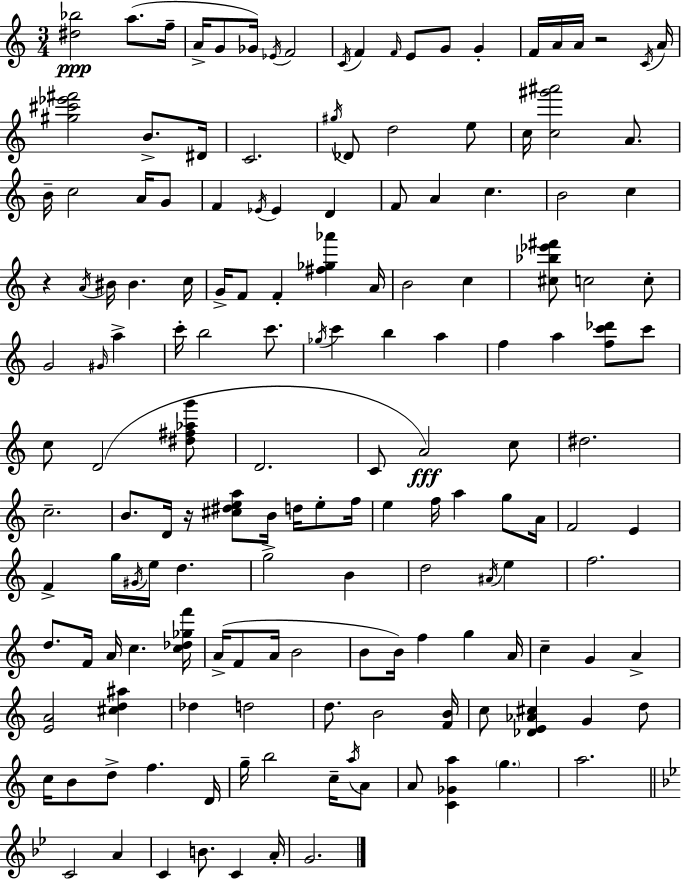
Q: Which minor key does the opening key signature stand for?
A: A minor